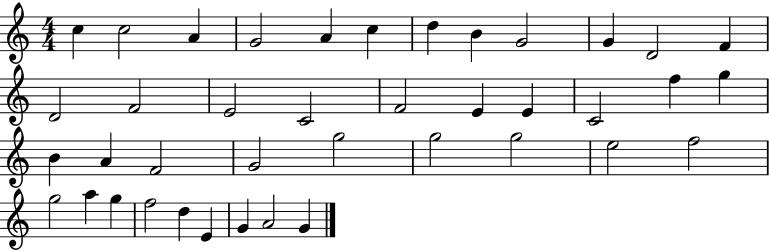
C5/q C5/h A4/q G4/h A4/q C5/q D5/q B4/q G4/h G4/q D4/h F4/q D4/h F4/h E4/h C4/h F4/h E4/q E4/q C4/h F5/q G5/q B4/q A4/q F4/h G4/h G5/h G5/h G5/h E5/h F5/h G5/h A5/q G5/q F5/h D5/q E4/q G4/q A4/h G4/q